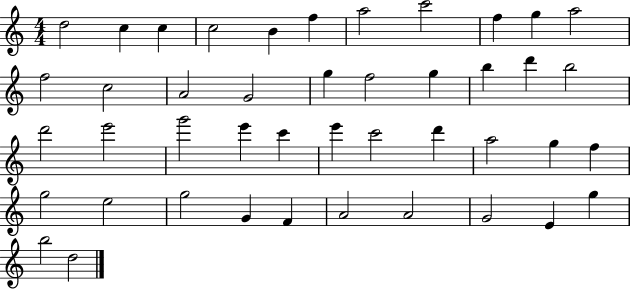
X:1
T:
M:4/4
L:1/8
K:C
d4 c2 c2 | c4 B2 f2 | a4 c'4 | f2 g2 a4 |
f4 c4 | A4 G4 | g2 f4 g2 | b2 d'2 b4 |
d'4 e'4 | g'4 e'2 c'2 | e'2 c'4 d'2 | a4 g2 f2 |
g4 e4 | g4 G2 F2 | A4 A4 | G4 E2 g2 |
b4 d4 |]